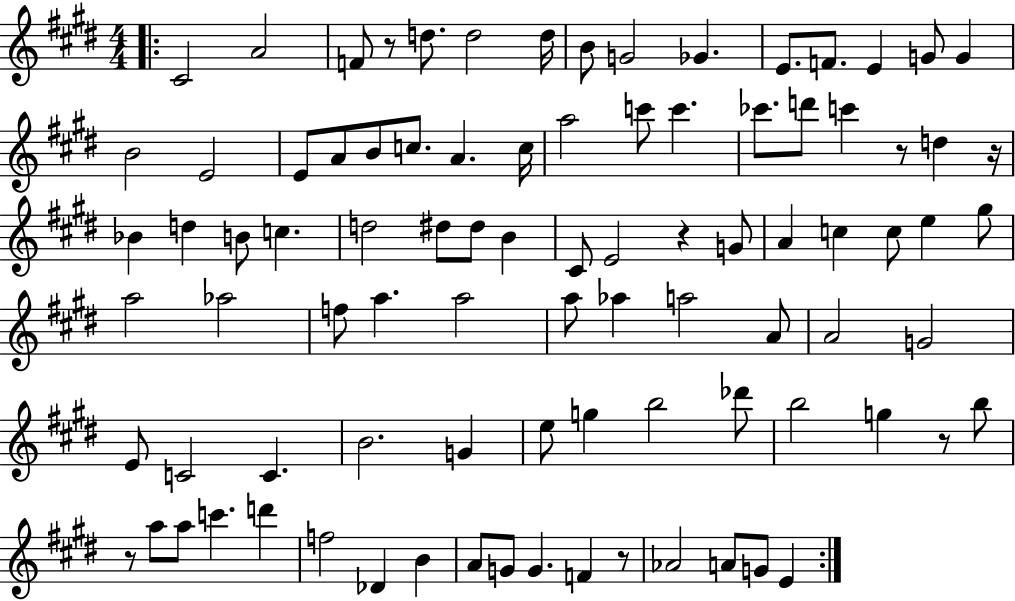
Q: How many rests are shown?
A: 7